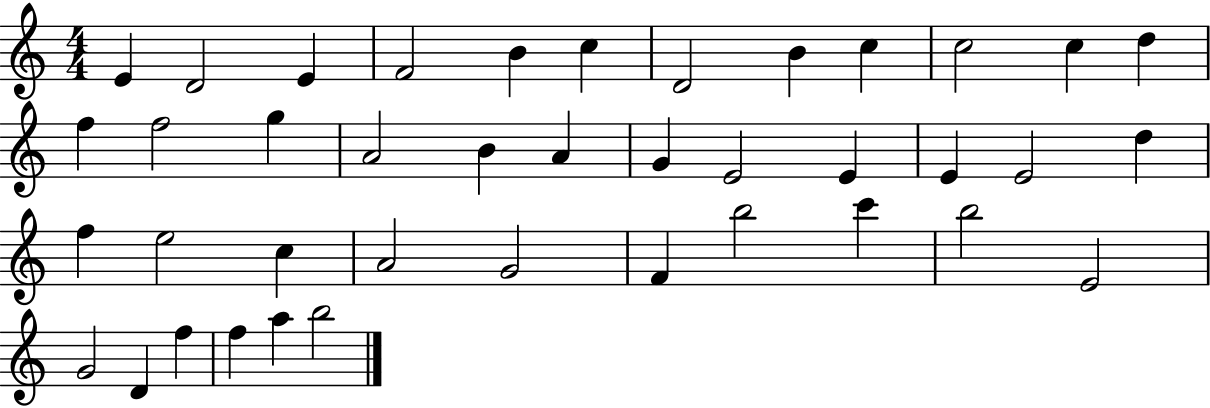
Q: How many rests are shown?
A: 0